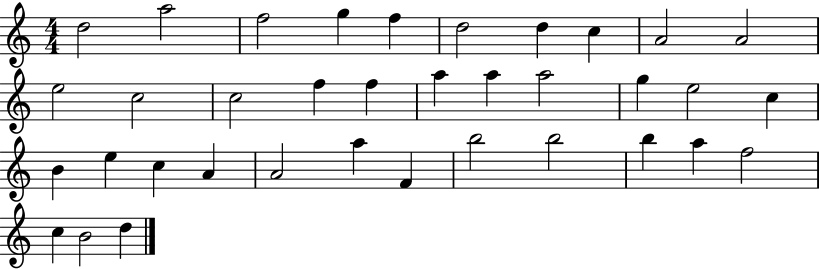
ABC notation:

X:1
T:
M:4/4
L:1/8
K:C
d4 a4 | f4 g2 f2 | d4 d2 c2 | A4 A4 |
e4 c4 | c4 f2 f2 | a2 a2 a4 | g2 e4 c2 |
B2 e2 c2 A2 | A4 a2 F2 | b4 b4 | b2 a2 f4 |
c2 B4 d2 |]